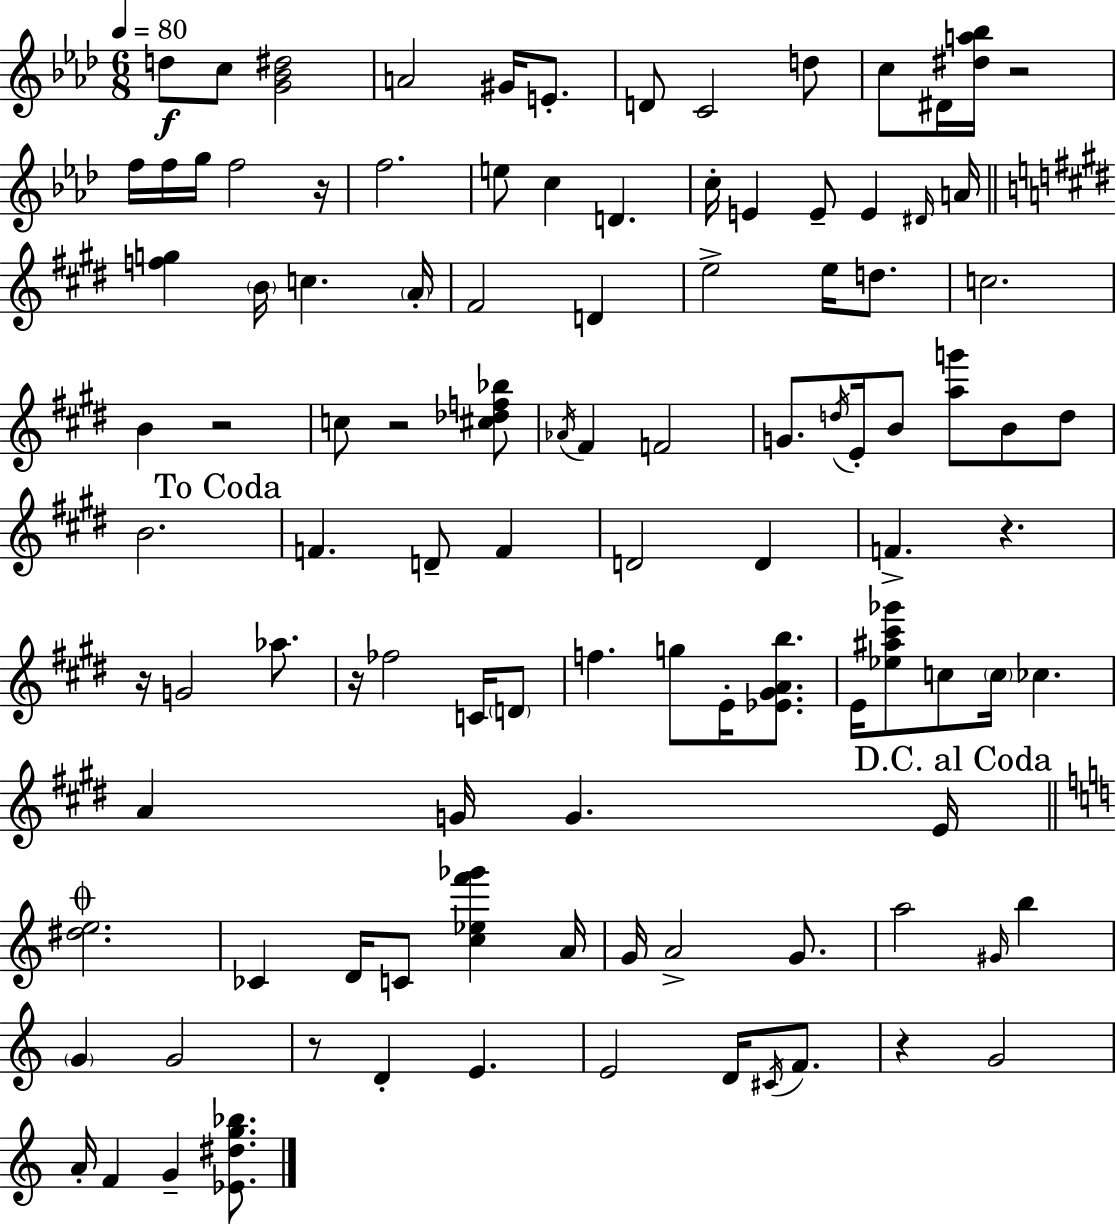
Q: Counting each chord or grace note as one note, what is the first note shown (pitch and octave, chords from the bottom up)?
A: D5